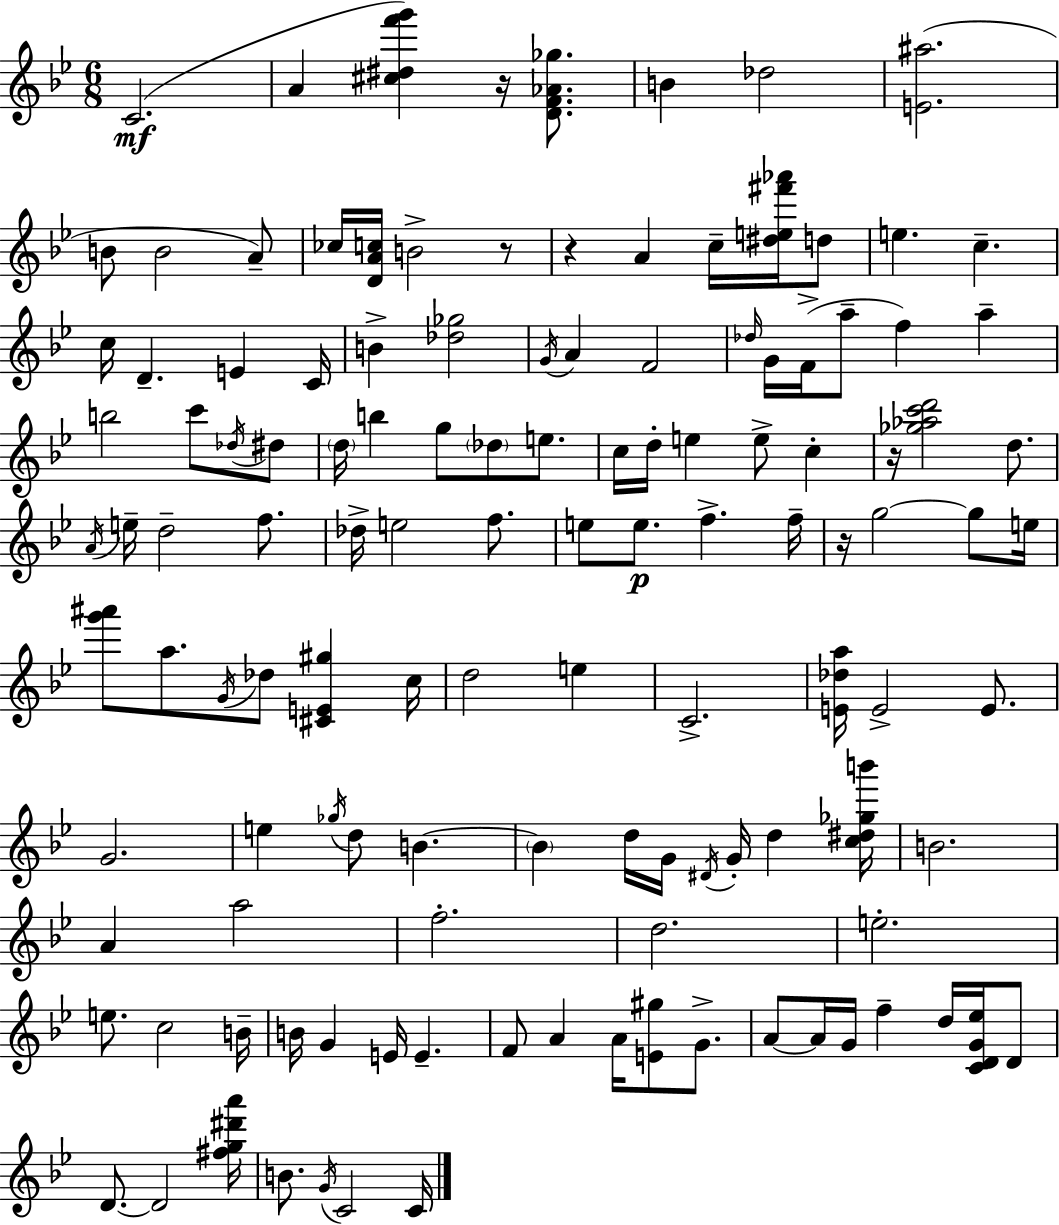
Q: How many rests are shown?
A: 5